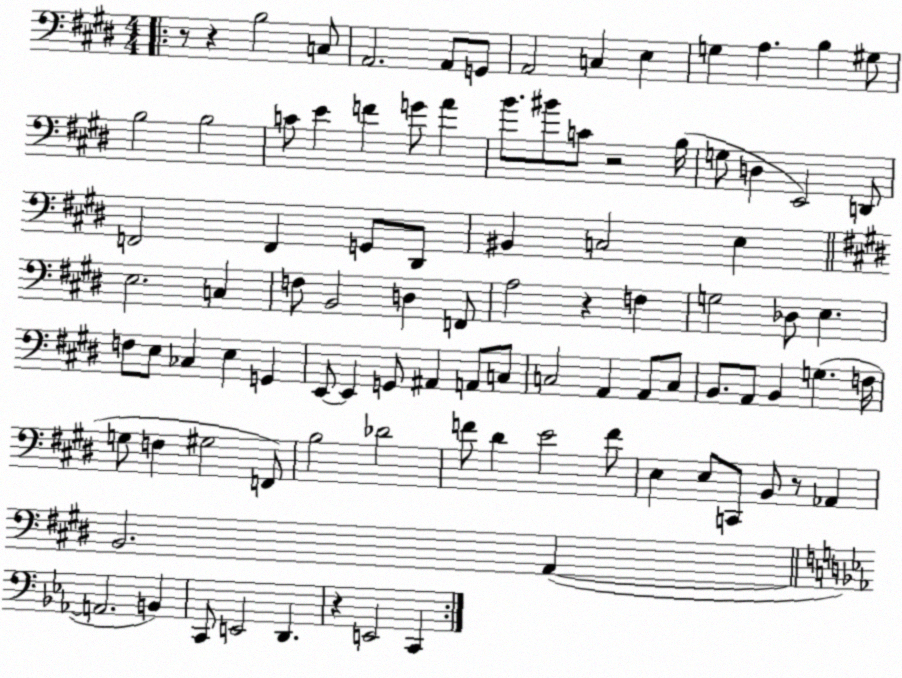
X:1
T:
M:4/4
L:1/8
K:E clef=bass
|: z z2 B,4 =C, | A,,6 A,, =G,, | A,,4 =C,2 E,2 | =G,2 A,3 B,2 ^G, |
B,4 B,4 | =C E2 =F2 =G A2 | B3/2 ^B =C z4 (=B,/2 | =G, =D,2 E,,4) =D,, |
=F,,4 =F,,2 =G,, D,, | ^B,,2 =C,4 E,2 ||
K:E clef=bass
E,6 =C,2 | =F, B,,4 =D,2 =F,, | A,4 z2 =F,2 | =G,4 _D, E,3 |
=F, E, _C,2 E,2 =G,,2 | E,,- E,,2 =G,, ^A,,2 =A,, =C, | =C,4 A,,2 A,, =C, | B,,3/2 A,, B,,2 (=G,3 =F,/2 |
=G, =F,2 ^G,4 =F,,) | B,4 _D4 | =F D2 E4 =F | E,2 E, =C,, B,, z _A,,2 |
B,,6 (A,,2- ||
K:Cm clef=bass
=A,,6 =B,,2) | C,, =E,,4 D,,3 | z2 =E,,4 C,,2 :|